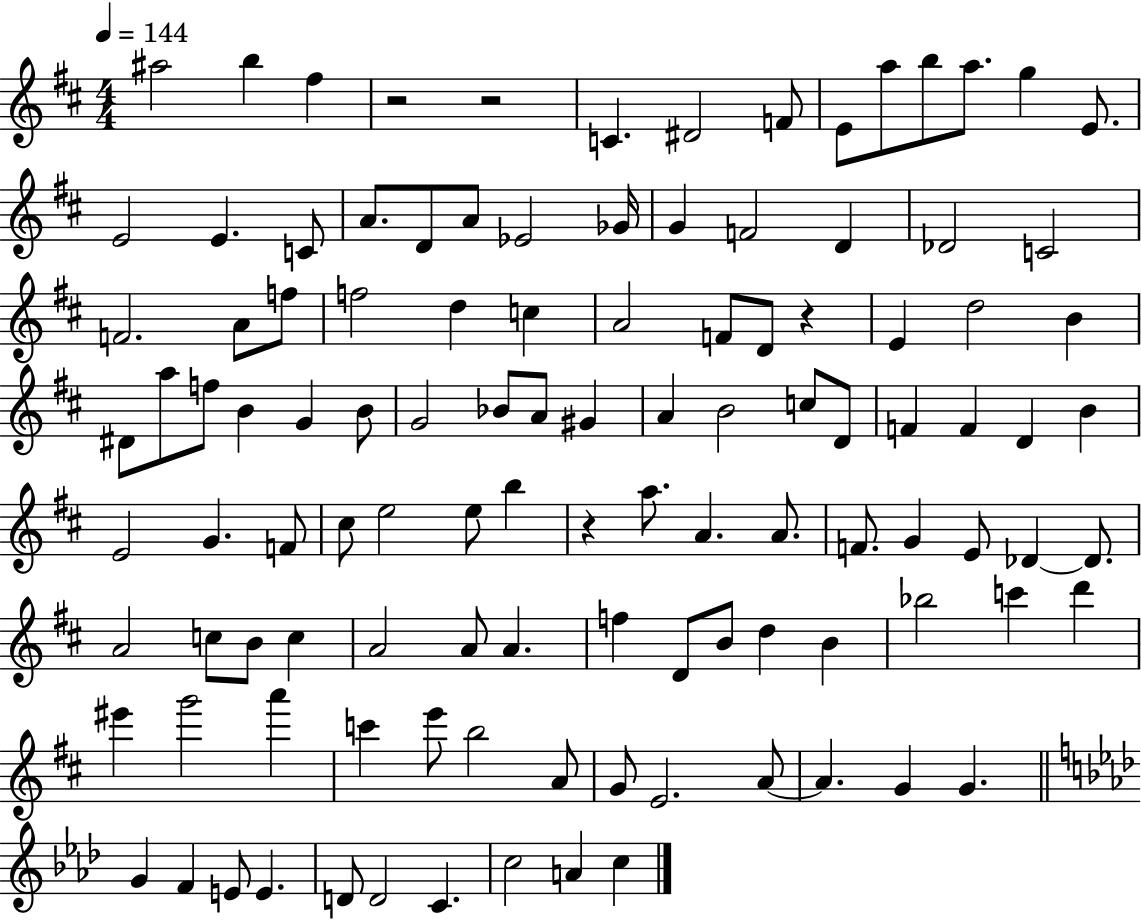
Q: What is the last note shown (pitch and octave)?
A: C5